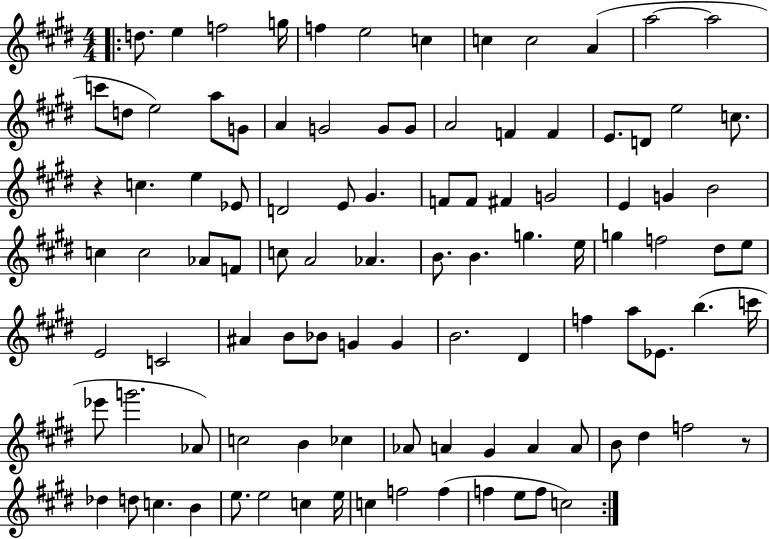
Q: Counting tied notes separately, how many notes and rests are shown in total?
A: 101